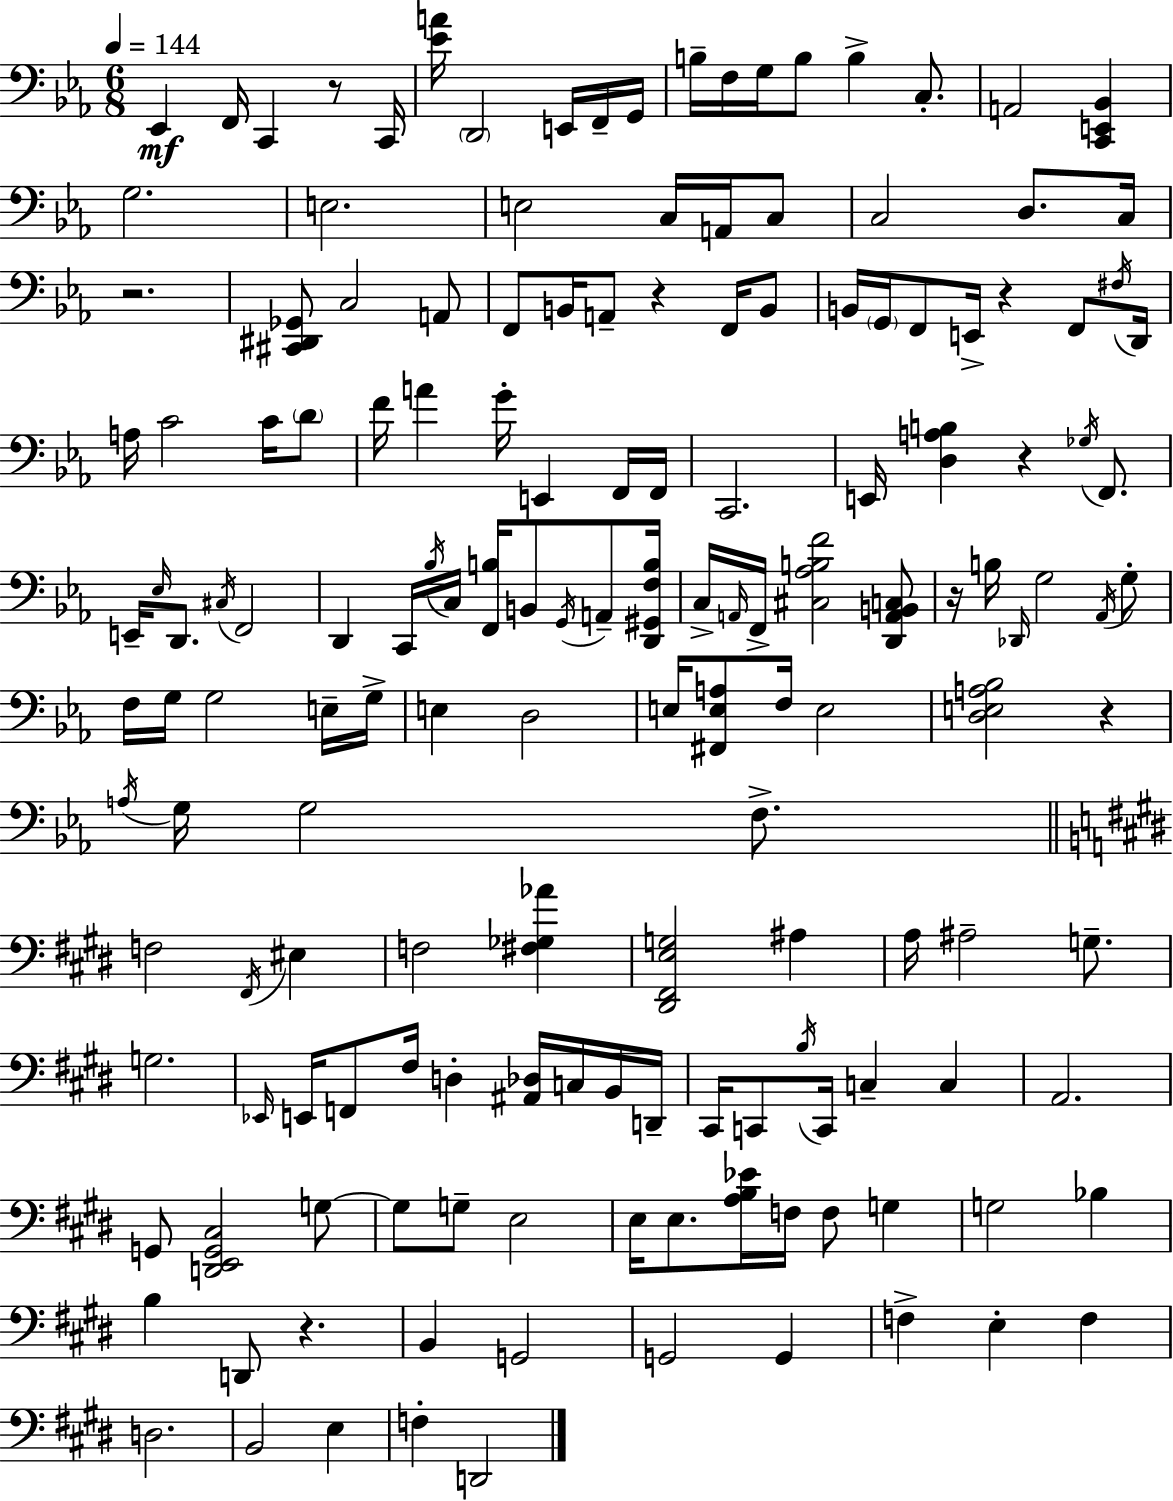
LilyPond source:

{
  \clef bass
  \numericTimeSignature
  \time 6/8
  \key c \minor
  \tempo 4 = 144
  ees,4\mf f,16 c,4 r8 c,16 | <ees' a'>16 \parenthesize d,2 e,16 f,16-- g,16 | b16-- f16 g16 b8 b4-> c8.-. | a,2 <c, e, bes,>4 | \break g2. | e2. | e2 c16 a,16 c8 | c2 d8. c16 | \break r2. | <cis, dis, ges,>8 c2 a,8 | f,8 b,16 a,8-- r4 f,16 b,8 | b,16 \parenthesize g,16 f,8 e,16-> r4 f,8 \acciaccatura { fis16 } d,16 | \break a16 c'2 c'16 \parenthesize d'8 | f'16 a'4 g'16-. e,4 f,16 f,16 | c,2. | e,16 <d a b>4 r4 \acciaccatura { ges16 } f,8. | \break e,16-- \grace { ees16 } d,8. \acciaccatura { cis16 } f,2 | d,4 c,16 \acciaccatura { bes16 } c16 <f, b>16 b,8 \acciaccatura { g,16 } a,8-- <d, gis, f b>16 | c16-> \grace { a,16 } f,16-> <cis aes b f'>2 <d, a, b, c>8 | r16 b16 \grace { des,16 } g2 \acciaccatura { aes,16 } g8-. | \break f16 g16 g2 e16-- g16-> | e4 d2 | e16 <fis, e a>8 f16 e2 | <d e a bes>2 r4 | \break \acciaccatura { a16 } g16 g2 f8.-> | \bar "||" \break \key e \major f2 \acciaccatura { fis,16 } eis4 | f2 <fis ges aes'>4 | <dis, fis, e g>2 ais4 | a16 ais2-- g8.-- | \break g2. | \grace { ees,16 } e,16 f,8 fis16 d4-. <ais, des>16 c16 b,16 d,16-- | cis,16 c,8 \acciaccatura { b16 } c,16 c4-- c4 | a,2. | \break g,8 <d, e, g, cis>2 g8~ | g8 g8-- e2 | e16 e8. <a b ees'>16 f16 f8 g4 | g2 bes4 | \break b4 d,8 r4. | b,4 g,2 | g,2 g,4 | f4-> e4-. f4 | \break d2. | b,2 e4 | f4-. d,2 | \bar "|."
}